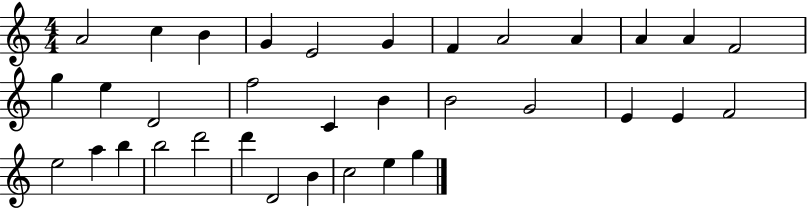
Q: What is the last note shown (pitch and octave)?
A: G5